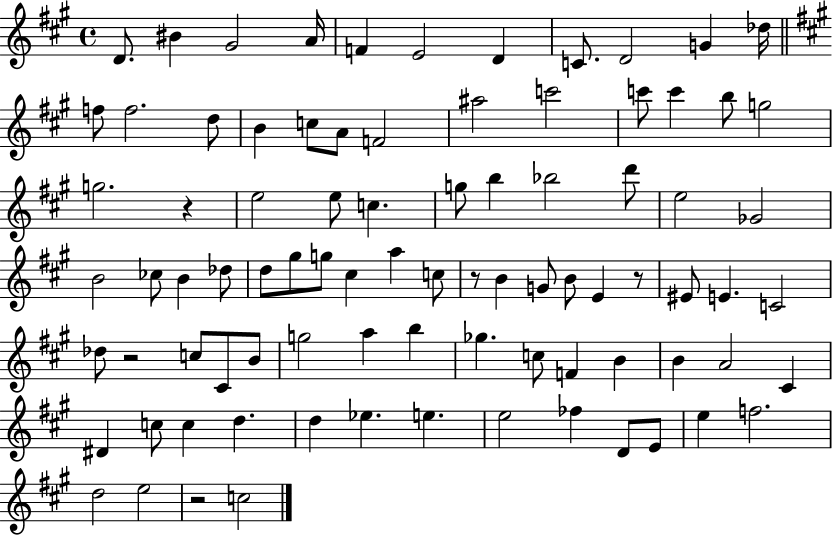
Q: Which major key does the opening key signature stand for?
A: A major